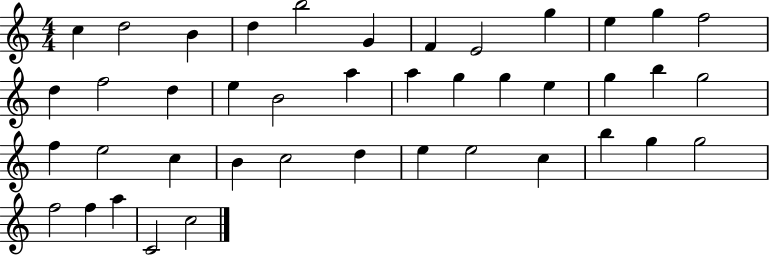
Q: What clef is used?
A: treble